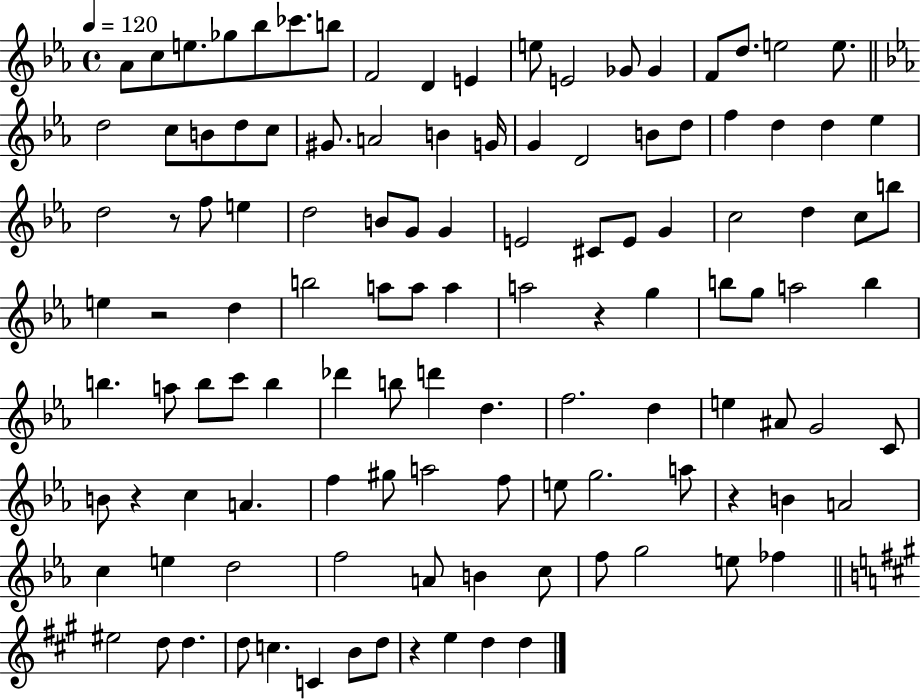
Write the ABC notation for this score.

X:1
T:
M:C
L:1/8
Q:1/4=120
K:Eb
A c =e3/2 _g b _c'3/2 =b | F4 D2 =E2 | =e =E4 _G _G2 | F d3/2 =e4 =e3/2 ||
K:Eb
d4 c =B d c | ^G3/2 =A4 =B2 =G/2 | G2 D4 =B d | f2 d2 d2 e2 |
d4 z f =e2 | d4 =B G G2 | =E4 ^C =E G2 | c4 d2 c =b |
=e2 z4 d2 | =b4 =a =a =a2 | =a4 z2 g2 | =b g =a4 =b2 |
=b3 =a =b c' =b2 | _d'2 =b =d'2 =d3 | f6 d2 | =e2 ^A G4 C |
=B z2 c2 =A3 | f2 ^g =a4 f | =e g6 =a | z2 =B2 =A4 |
c2 =e2 d4 | f4 =A =B2 c | f g4 =e _f2 ||
K:A
^e4 d d3 | d =c3 =C2 B d | z2 e2 d2 d2 |]